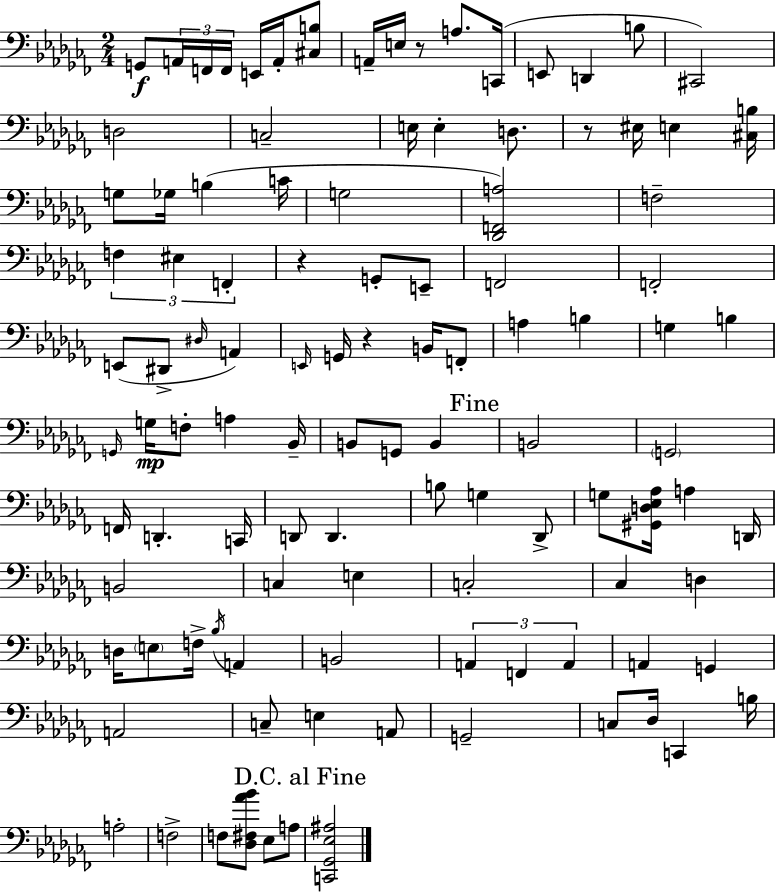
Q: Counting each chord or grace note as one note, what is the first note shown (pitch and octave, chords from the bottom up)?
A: G2